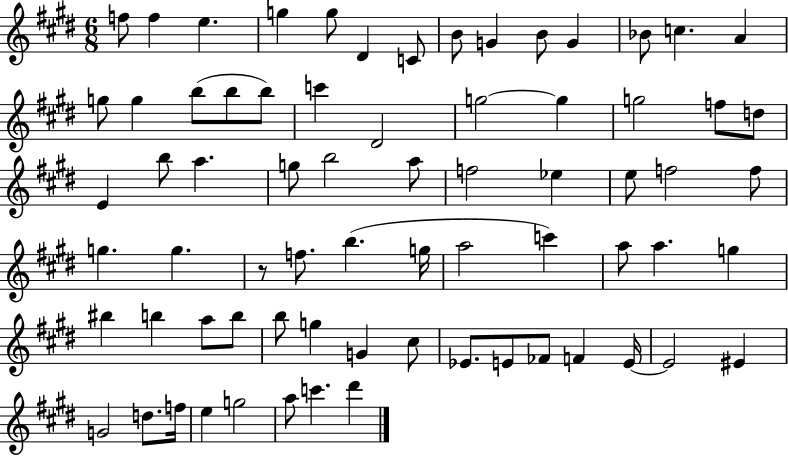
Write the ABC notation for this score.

X:1
T:
M:6/8
L:1/8
K:E
=f =f2 e3 | =g2 =g D2 =C | B =G2 B =G2 | _B =c3 A2 |
=g =g2 (b b b) | =c'2 D4 | =g4- =g2 | =g4 =f =d |
E2 b a3 | =g b4 a | =f4 _e2 | e =f4 =f |
=g3 =g3 | z =f3/2 (b3 =g/2 | a4 =c'2) | a a3 =g2 |
^b2 =b2 a =b | b =g2 =G2 c | _E3/2 =E _F =F2 =E/2- | E4 ^E2 |
=G4 =d3/2 =f/2 | e2 =g4 | a =c'3 d'2 |]